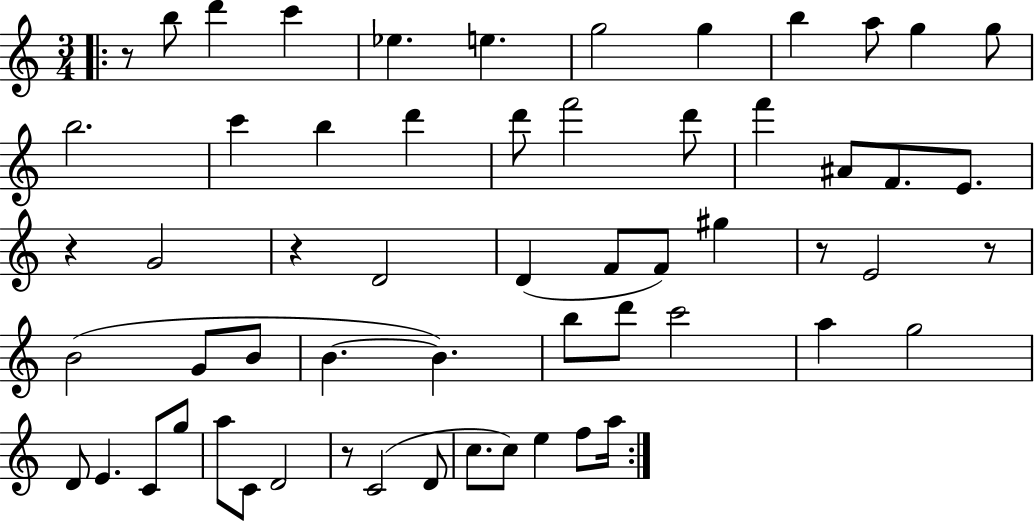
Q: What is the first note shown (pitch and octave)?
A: B5